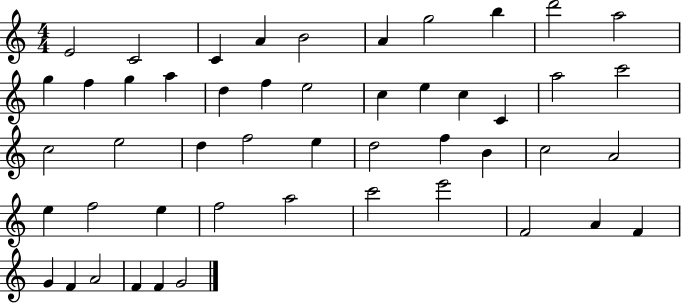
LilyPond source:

{
  \clef treble
  \numericTimeSignature
  \time 4/4
  \key c \major
  e'2 c'2 | c'4 a'4 b'2 | a'4 g''2 b''4 | d'''2 a''2 | \break g''4 f''4 g''4 a''4 | d''4 f''4 e''2 | c''4 e''4 c''4 c'4 | a''2 c'''2 | \break c''2 e''2 | d''4 f''2 e''4 | d''2 f''4 b'4 | c''2 a'2 | \break e''4 f''2 e''4 | f''2 a''2 | c'''2 e'''2 | f'2 a'4 f'4 | \break g'4 f'4 a'2 | f'4 f'4 g'2 | \bar "|."
}